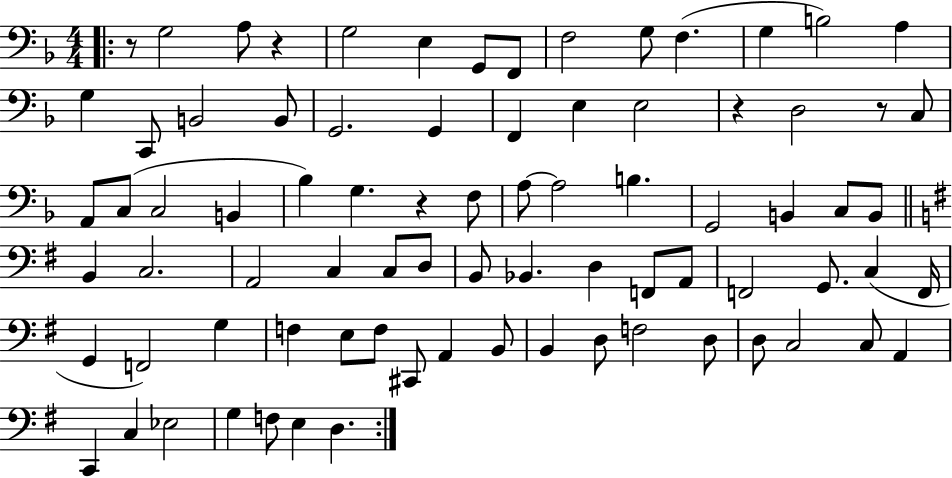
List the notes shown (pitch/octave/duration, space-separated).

R/e G3/h A3/e R/q G3/h E3/q G2/e F2/e F3/h G3/e F3/q. G3/q B3/h A3/q G3/q C2/e B2/h B2/e G2/h. G2/q F2/q E3/q E3/h R/q D3/h R/e C3/e A2/e C3/e C3/h B2/q Bb3/q G3/q. R/q F3/e A3/e A3/h B3/q. G2/h B2/q C3/e B2/e B2/q C3/h. A2/h C3/q C3/e D3/e B2/e Bb2/q. D3/q F2/e A2/e F2/h G2/e. C3/q F2/s G2/q F2/h G3/q F3/q E3/e F3/e C#2/e A2/q B2/e B2/q D3/e F3/h D3/e D3/e C3/h C3/e A2/q C2/q C3/q Eb3/h G3/q F3/e E3/q D3/q.